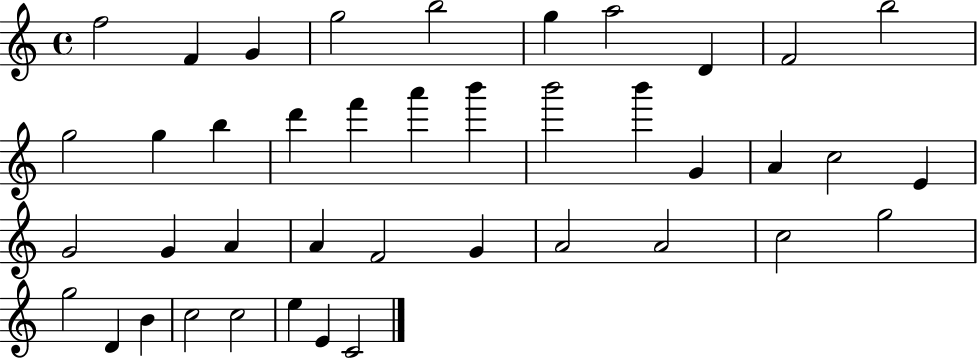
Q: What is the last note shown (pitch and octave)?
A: C4